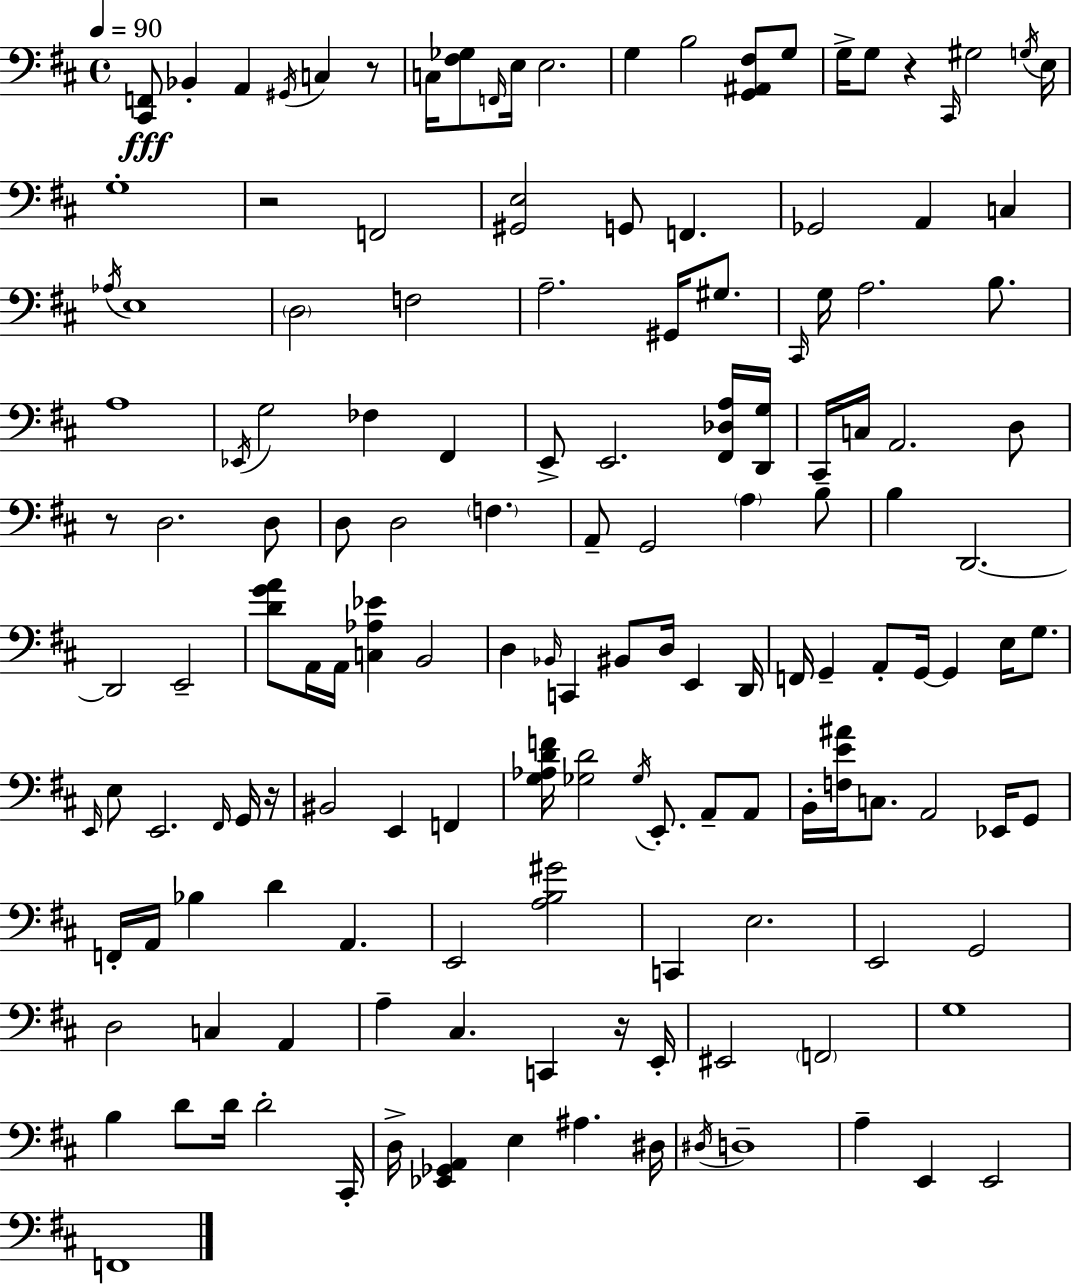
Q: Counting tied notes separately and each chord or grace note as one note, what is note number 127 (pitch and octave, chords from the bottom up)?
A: D4